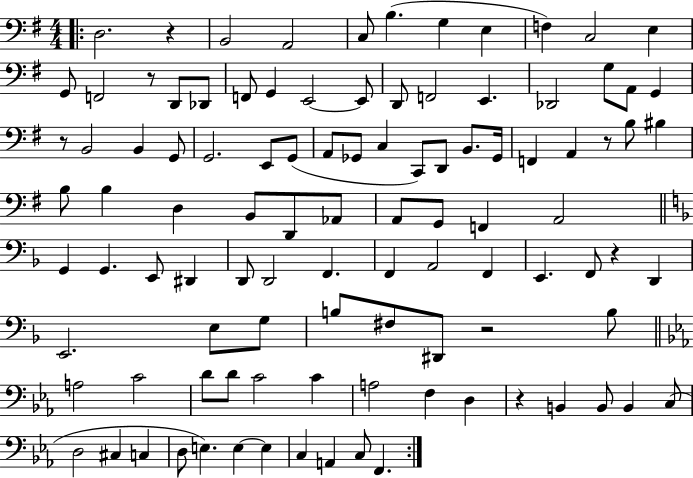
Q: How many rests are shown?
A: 7